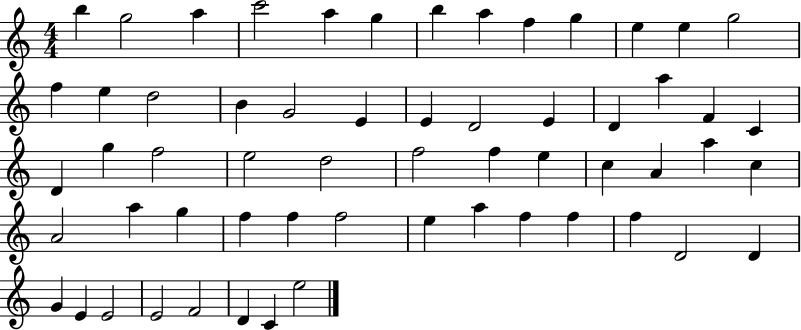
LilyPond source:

{
  \clef treble
  \numericTimeSignature
  \time 4/4
  \key c \major
  b''4 g''2 a''4 | c'''2 a''4 g''4 | b''4 a''4 f''4 g''4 | e''4 e''4 g''2 | \break f''4 e''4 d''2 | b'4 g'2 e'4 | e'4 d'2 e'4 | d'4 a''4 f'4 c'4 | \break d'4 g''4 f''2 | e''2 d''2 | f''2 f''4 e''4 | c''4 a'4 a''4 c''4 | \break a'2 a''4 g''4 | f''4 f''4 f''2 | e''4 a''4 f''4 f''4 | f''4 d'2 d'4 | \break g'4 e'4 e'2 | e'2 f'2 | d'4 c'4 e''2 | \bar "|."
}